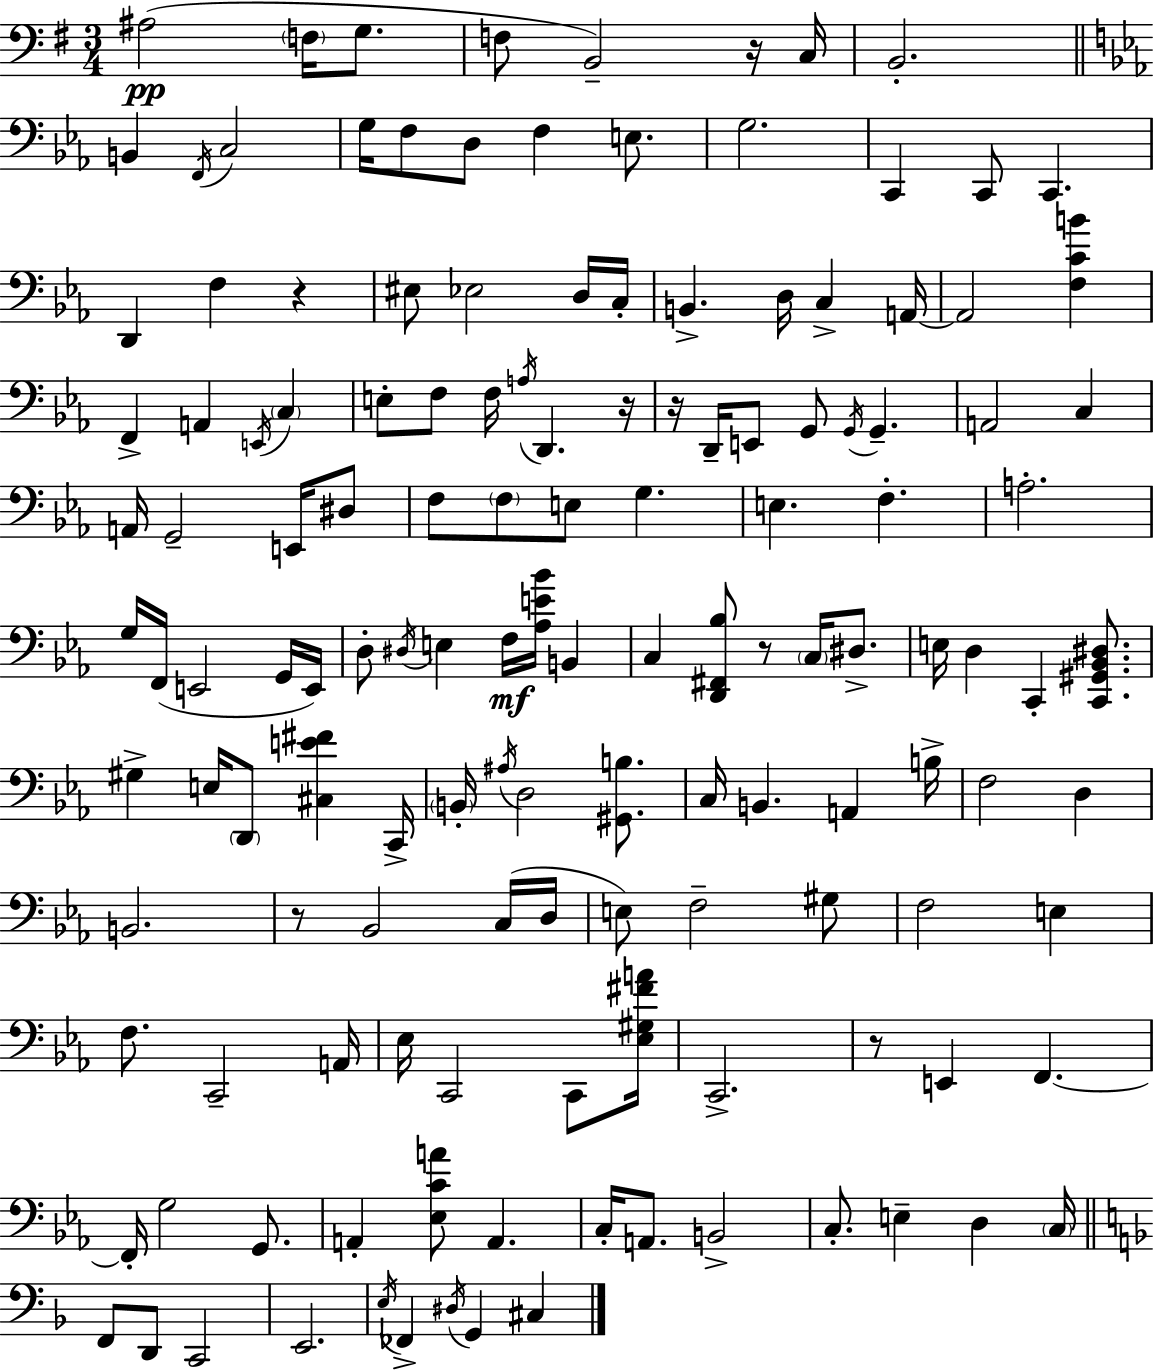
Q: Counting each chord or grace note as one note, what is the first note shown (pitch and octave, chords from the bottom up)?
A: A#3